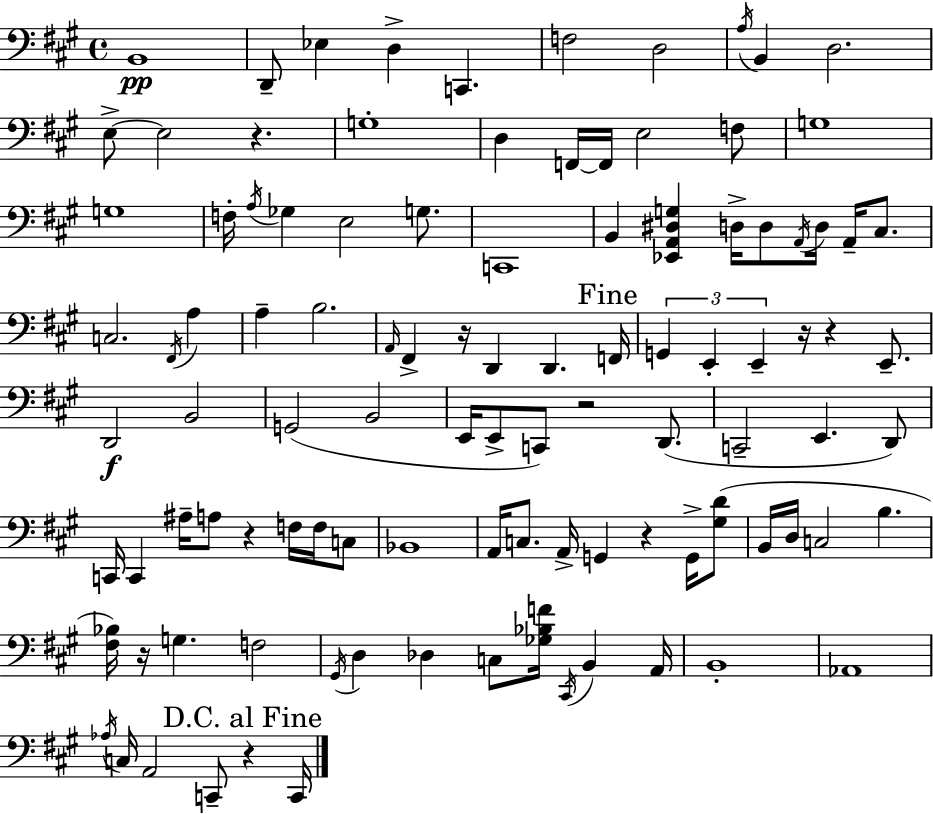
X:1
T:
M:C
L:1/8
K:A clef=bass
!pp!B,,8 | !tenuto!D,, _E,2 !accent!D,2 =C,,3 | =F,4 D,4 | {/A,/2} B,,2 D,6 |
!accent!E,- E,4 z3 | .=G,8 | D,2 =F,,/2- =F,,/2 E,4 =F, | =G,8 |
=G,8 | .=F,/2 {/A,/2} _G,2 E,4 =G,3/2 | =C,,8 | B,,2 [_E,,A,,^D,=G,]2 !accent!=D,/2 =D, {/A,,/2} =D,/2 !tenuto!A,,/2 C,3/2 |
=C,6 {/F,,/2} A,2 | !tenuto!A,2 B,6 | {A,,/2} !accent!F,,2 z/2 D,,2 D,,3 =F,,/2 "^Fine"| (3=G,,2 .E,,2 !tenuto!E,,2 z/2 z2 !tenuto!E,,3/2 |
!f!D,,4 B,,4 | (=G,,4 B,,4 | E,,/2 !accent!E,, =C,,) z4 (D,,3/2 | !tenuto!=C,,4 E,,3 D,,) |
=C,,/2 =C,,2 !tenuto!^A,/2 =A, z2 =F,/2 =F,/2 =C, | _B,,8 | A,,/2 =C,3/2 !accent!A,,/2 =G,,2 z2 !accent!=G,,/2 ([^G,D] | B,,/2 D,/2 =C,4 B,3 |
[F,_B,]/2) z/2 =G,3 =F,4 | {/G,,/2} D,2 _D,2 =C, [_G,_B,=F]/2 {/^C,,/2} =B,,2 A,,/2 | .B,,8 | _A,,8 |
{/_A,/2} =C,/2 =A,,4 !tenuto!=C,, z2 =C,,/2 "^D.C. al Fine"|]